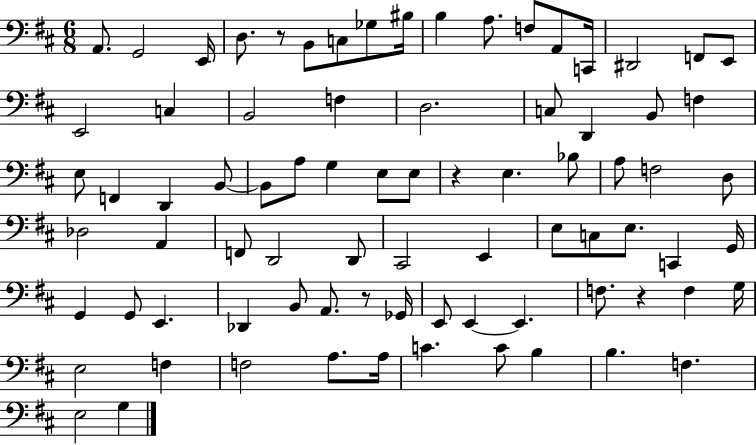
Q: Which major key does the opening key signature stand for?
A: D major